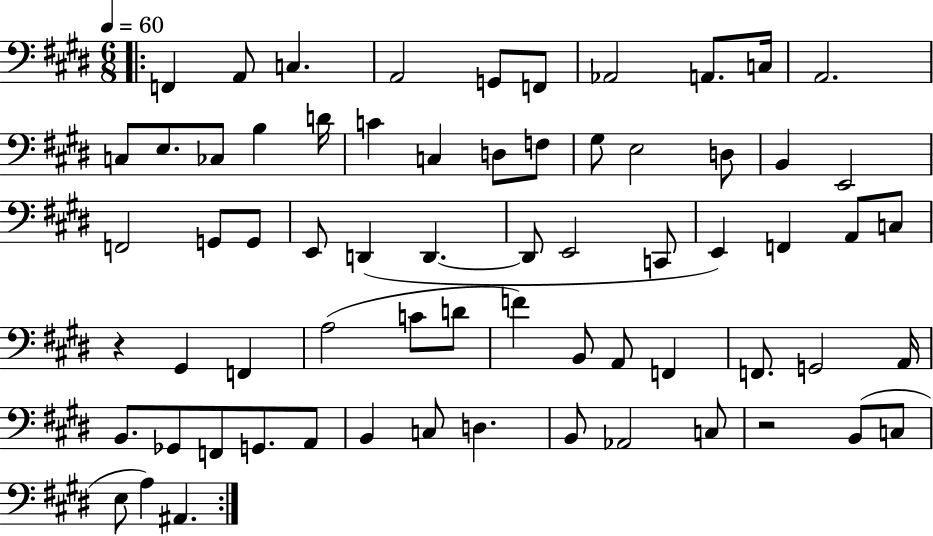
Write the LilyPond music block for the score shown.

{
  \clef bass
  \numericTimeSignature
  \time 6/8
  \key e \major
  \tempo 4 = 60
  \repeat volta 2 { \bar ".|:" f,4 a,8 c4. | a,2 g,8 f,8 | aes,2 a,8. c16 | a,2. | \break c8 e8. ces8 b4 d'16 | c'4 c4 d8 f8 | gis8 e2 d8 | b,4 e,2 | \break f,2 g,8 g,8 | e,8 d,4( d,4.~ | d,8 e,2 c,8 | e,4) f,4 a,8 c8 | \break r4 gis,4 f,4 | a2( c'8 d'8 | f'4) b,8 a,8 f,4 | f,8. g,2 a,16 | \break b,8. ges,8 f,8 g,8. a,8 | b,4 c8 d4. | b,8 aes,2 c8 | r2 b,8( c8 | \break e8 a4) ais,4. | }
}